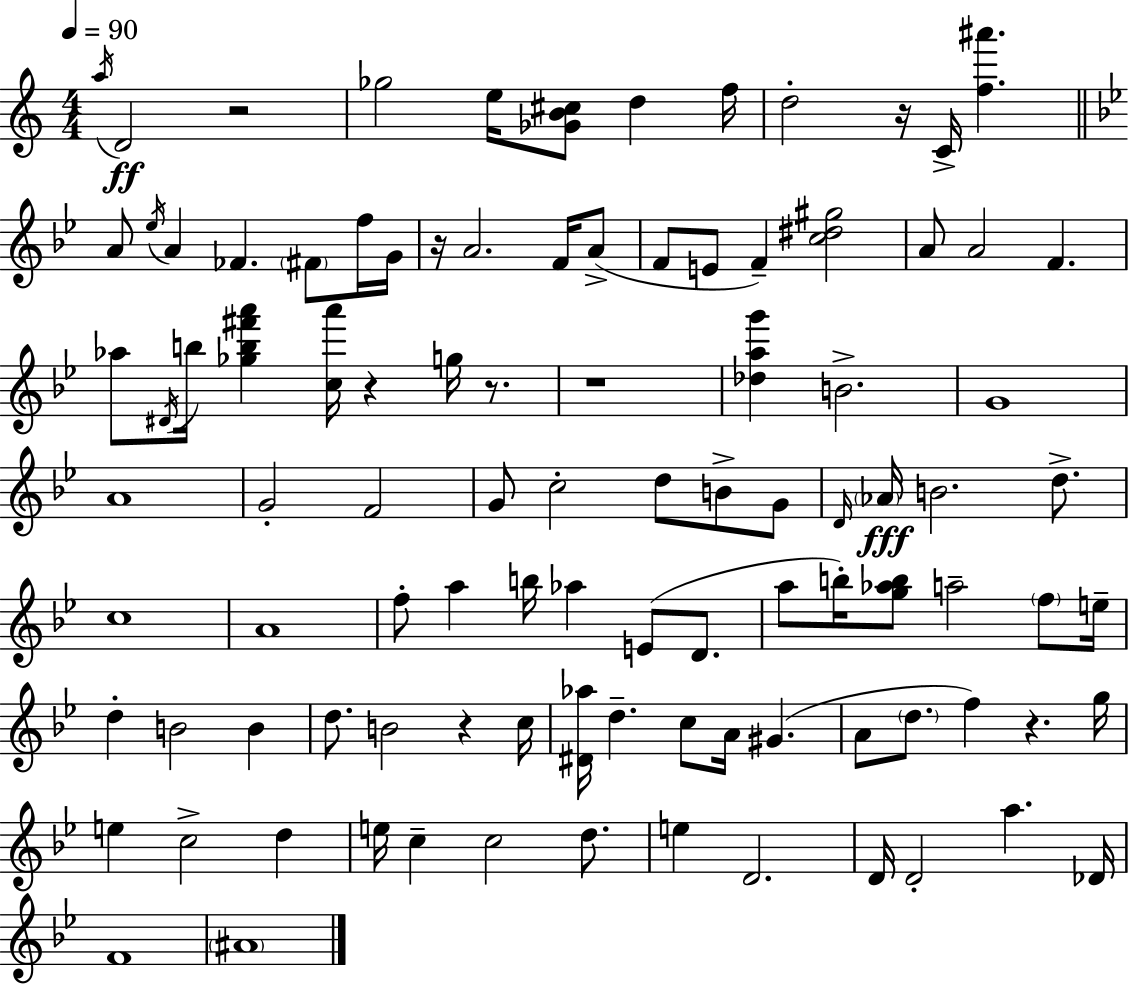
{
  \clef treble
  \numericTimeSignature
  \time 4/4
  \key a \minor
  \tempo 4 = 90
  \acciaccatura { a''16 }\ff d'2 r2 | ges''2 e''16 <ges' b' cis''>8 d''4 f''16 | d''2-. r16 c'16-> <f'' ais'''>4. | \bar "||" \break \key bes \major a'8 \acciaccatura { ees''16 } a'4 fes'4. \parenthesize fis'8 f''16 g'16 | r16 a'2. f'16 a'8->( | f'8 e'8 f'4--) <c'' dis'' gis''>2 | a'8 a'2 f'4. | \break aes''8 \acciaccatura { dis'16 } b''16 <ges'' b'' fis''' a'''>4 <c'' a'''>16 r4 g''16 r8. | r1 | <des'' a'' g'''>4 b'2.-> | g'1 | \break a'1 | g'2-. f'2 | g'8 c''2-. d''8 b'8-> g'8 | \grace { d'16 }\fff \parenthesize aes'16 b'2. d''8.-> | \break c''1 | a'1 | f''8-. a''4 b''16 aes''4 e'8( d'8. | a''8 b''16-.) <g'' aes'' b''>8 a''2-- \parenthesize f''8 e''16-- | \break d''4-. b'2 b'4 | d''8. b'2 r4 c''16 | <dis' aes''>16 d''4.-- c''8 a'16 gis'4.( | a'8 \parenthesize d''8. f''4) r4. g''16 | \break e''4 c''2-> d''4 | e''16 c''4-- c''2 d''8. | e''4 d'2. | d'16 d'2-. a''4. des'16 | \break f'1 | \parenthesize ais'1 | \bar "|."
}